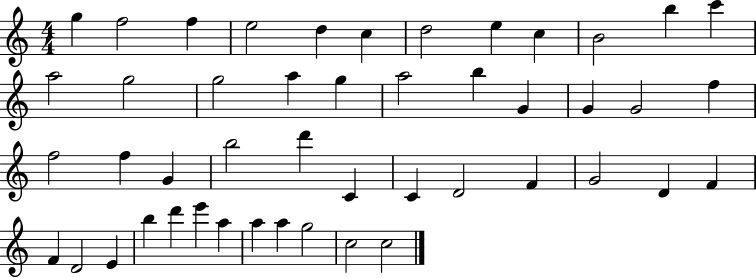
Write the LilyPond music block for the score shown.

{
  \clef treble
  \numericTimeSignature
  \time 4/4
  \key c \major
  g''4 f''2 f''4 | e''2 d''4 c''4 | d''2 e''4 c''4 | b'2 b''4 c'''4 | \break a''2 g''2 | g''2 a''4 g''4 | a''2 b''4 g'4 | g'4 g'2 f''4 | \break f''2 f''4 g'4 | b''2 d'''4 c'4 | c'4 d'2 f'4 | g'2 d'4 f'4 | \break f'4 d'2 e'4 | b''4 d'''4 e'''4 a''4 | a''4 a''4 g''2 | c''2 c''2 | \break \bar "|."
}